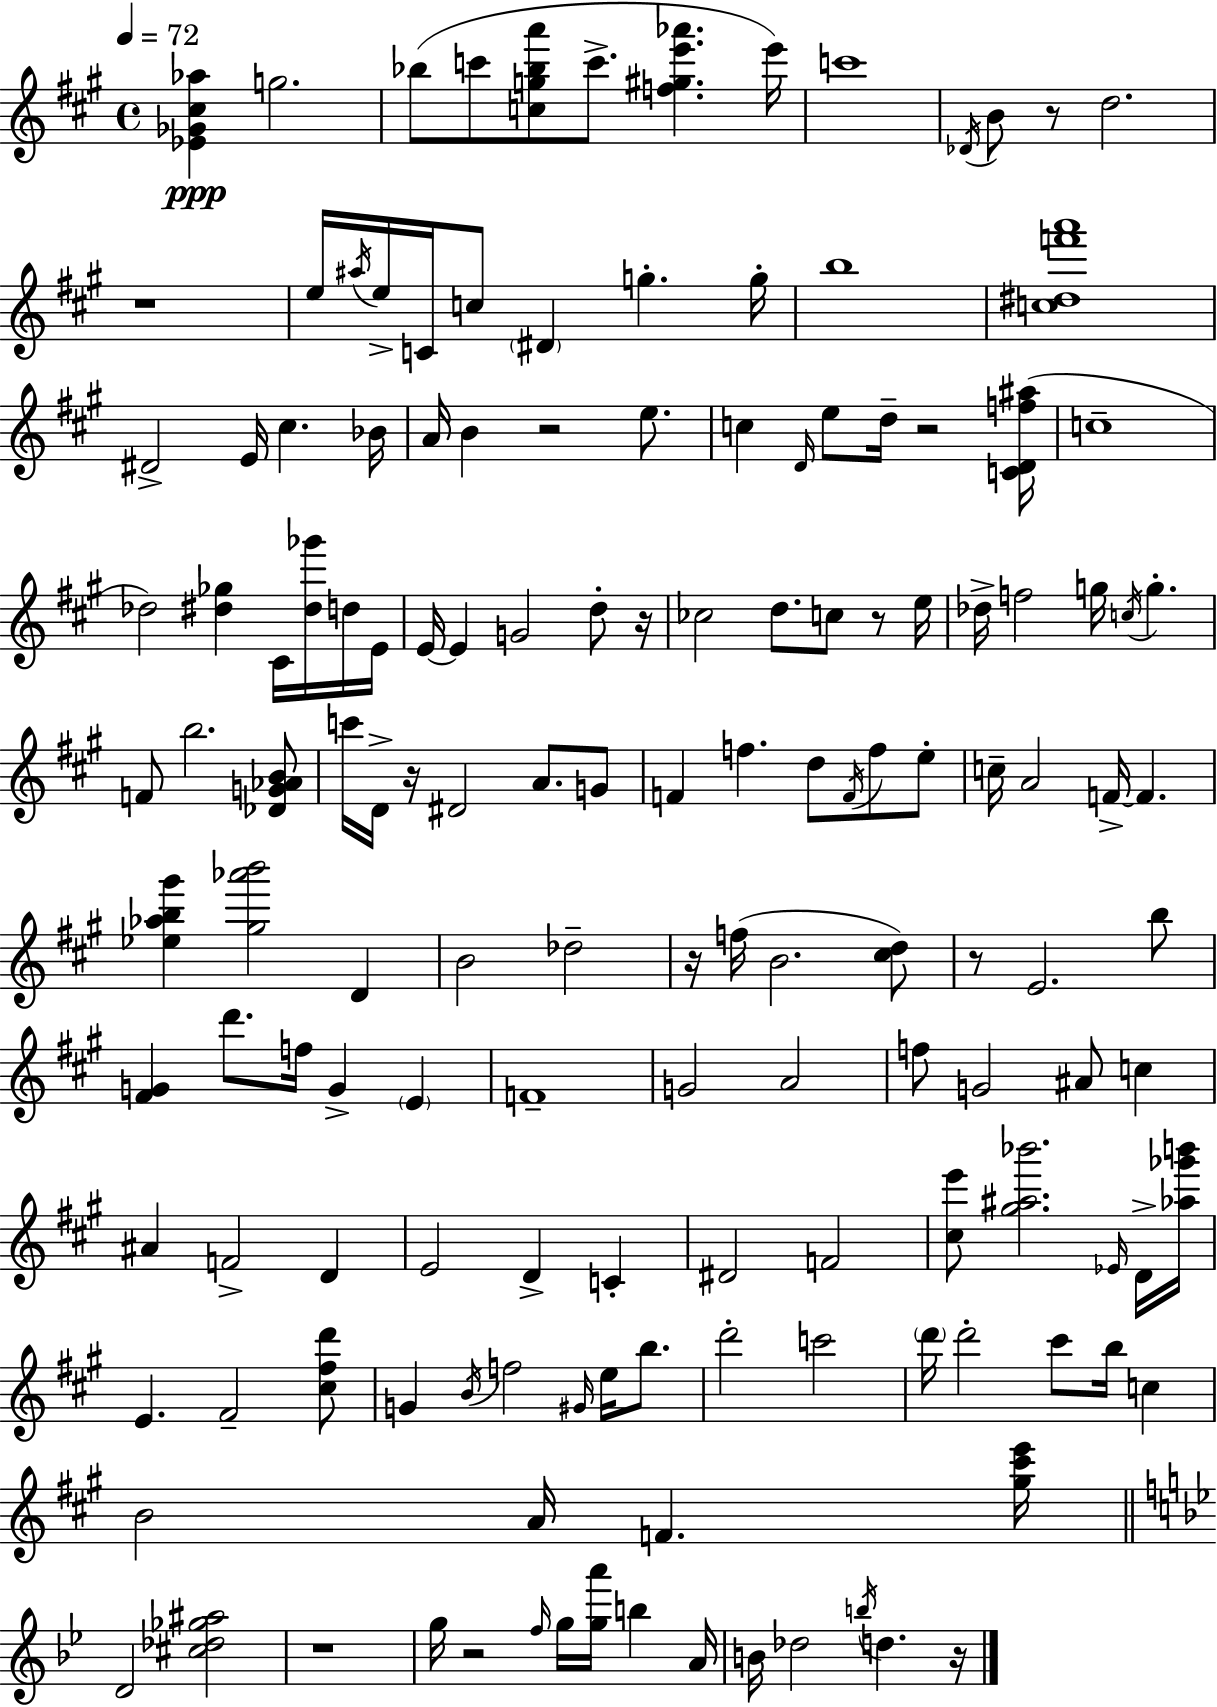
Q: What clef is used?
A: treble